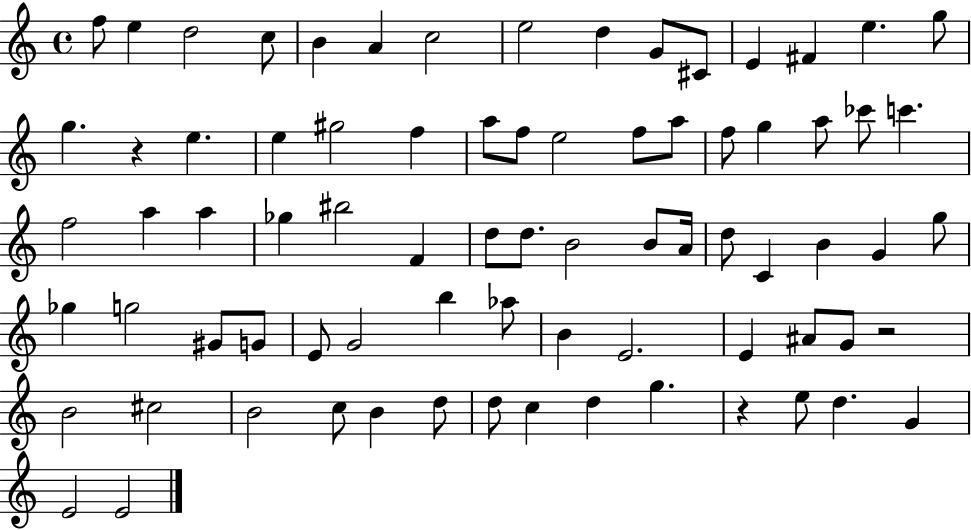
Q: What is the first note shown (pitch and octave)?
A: F5